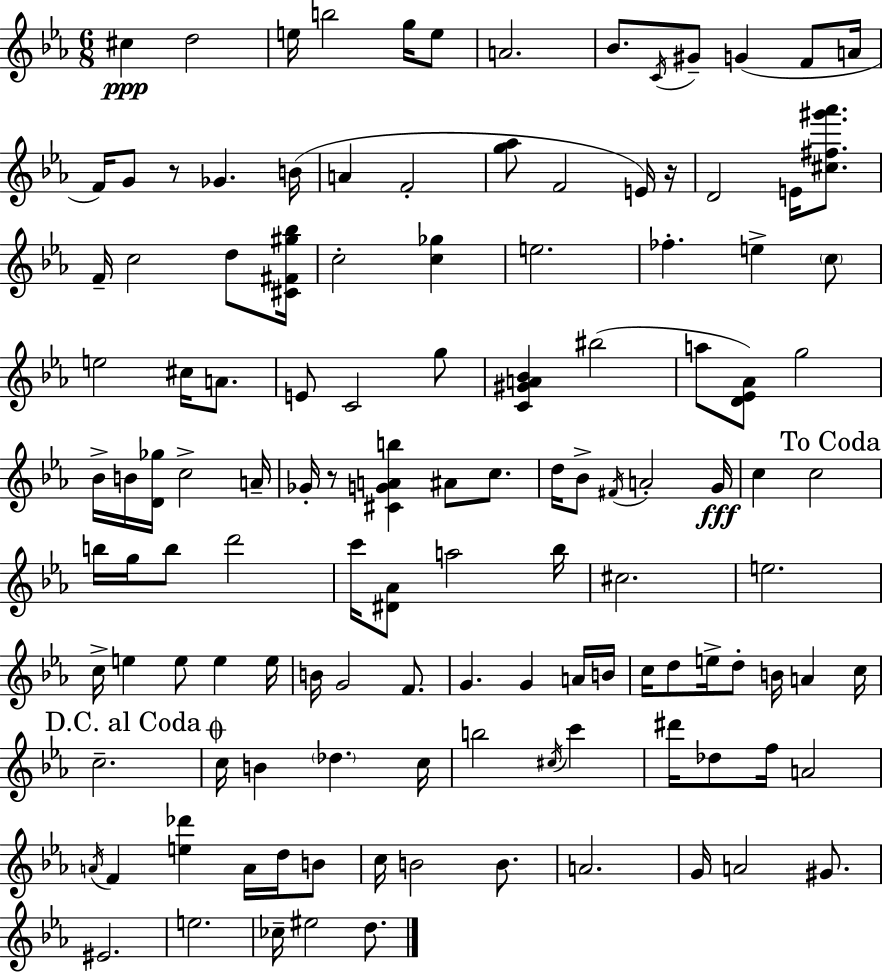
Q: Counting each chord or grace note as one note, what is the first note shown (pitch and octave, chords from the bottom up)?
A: C#5